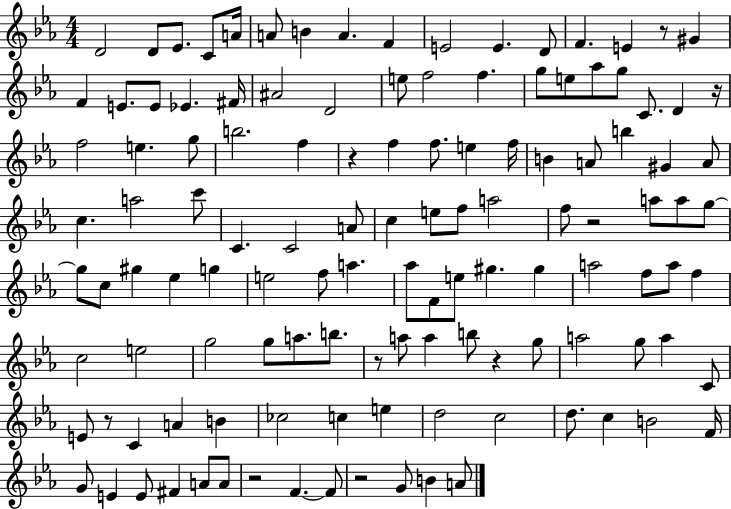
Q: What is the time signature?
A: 4/4